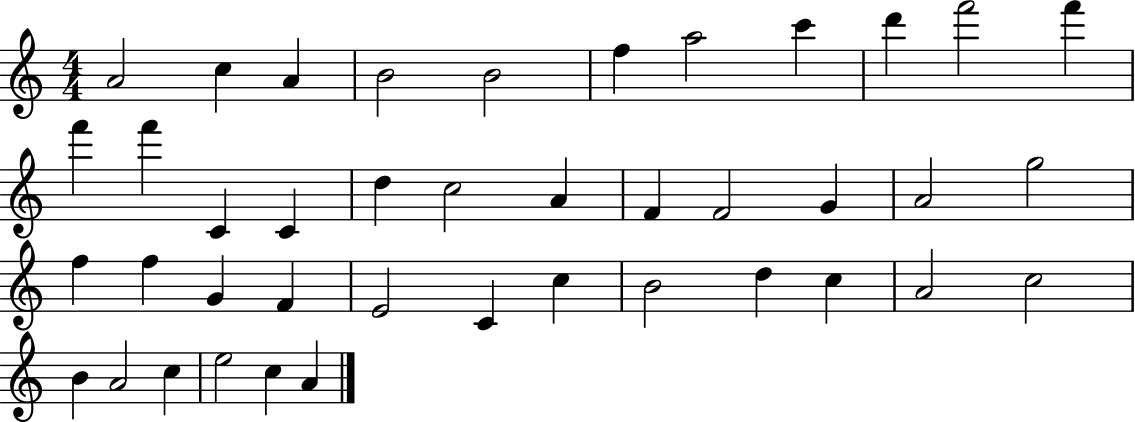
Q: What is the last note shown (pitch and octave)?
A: A4